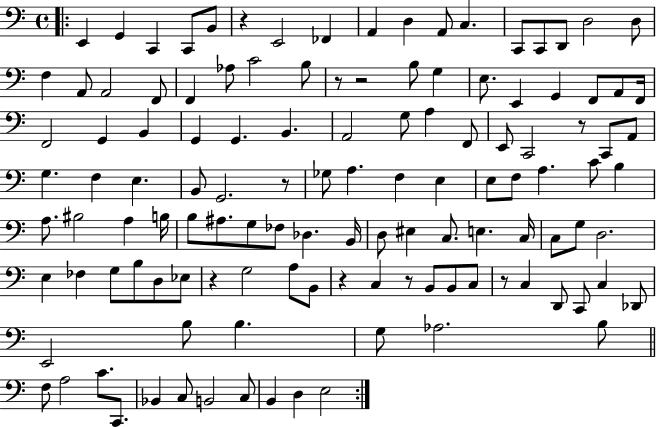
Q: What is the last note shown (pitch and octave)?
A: E3